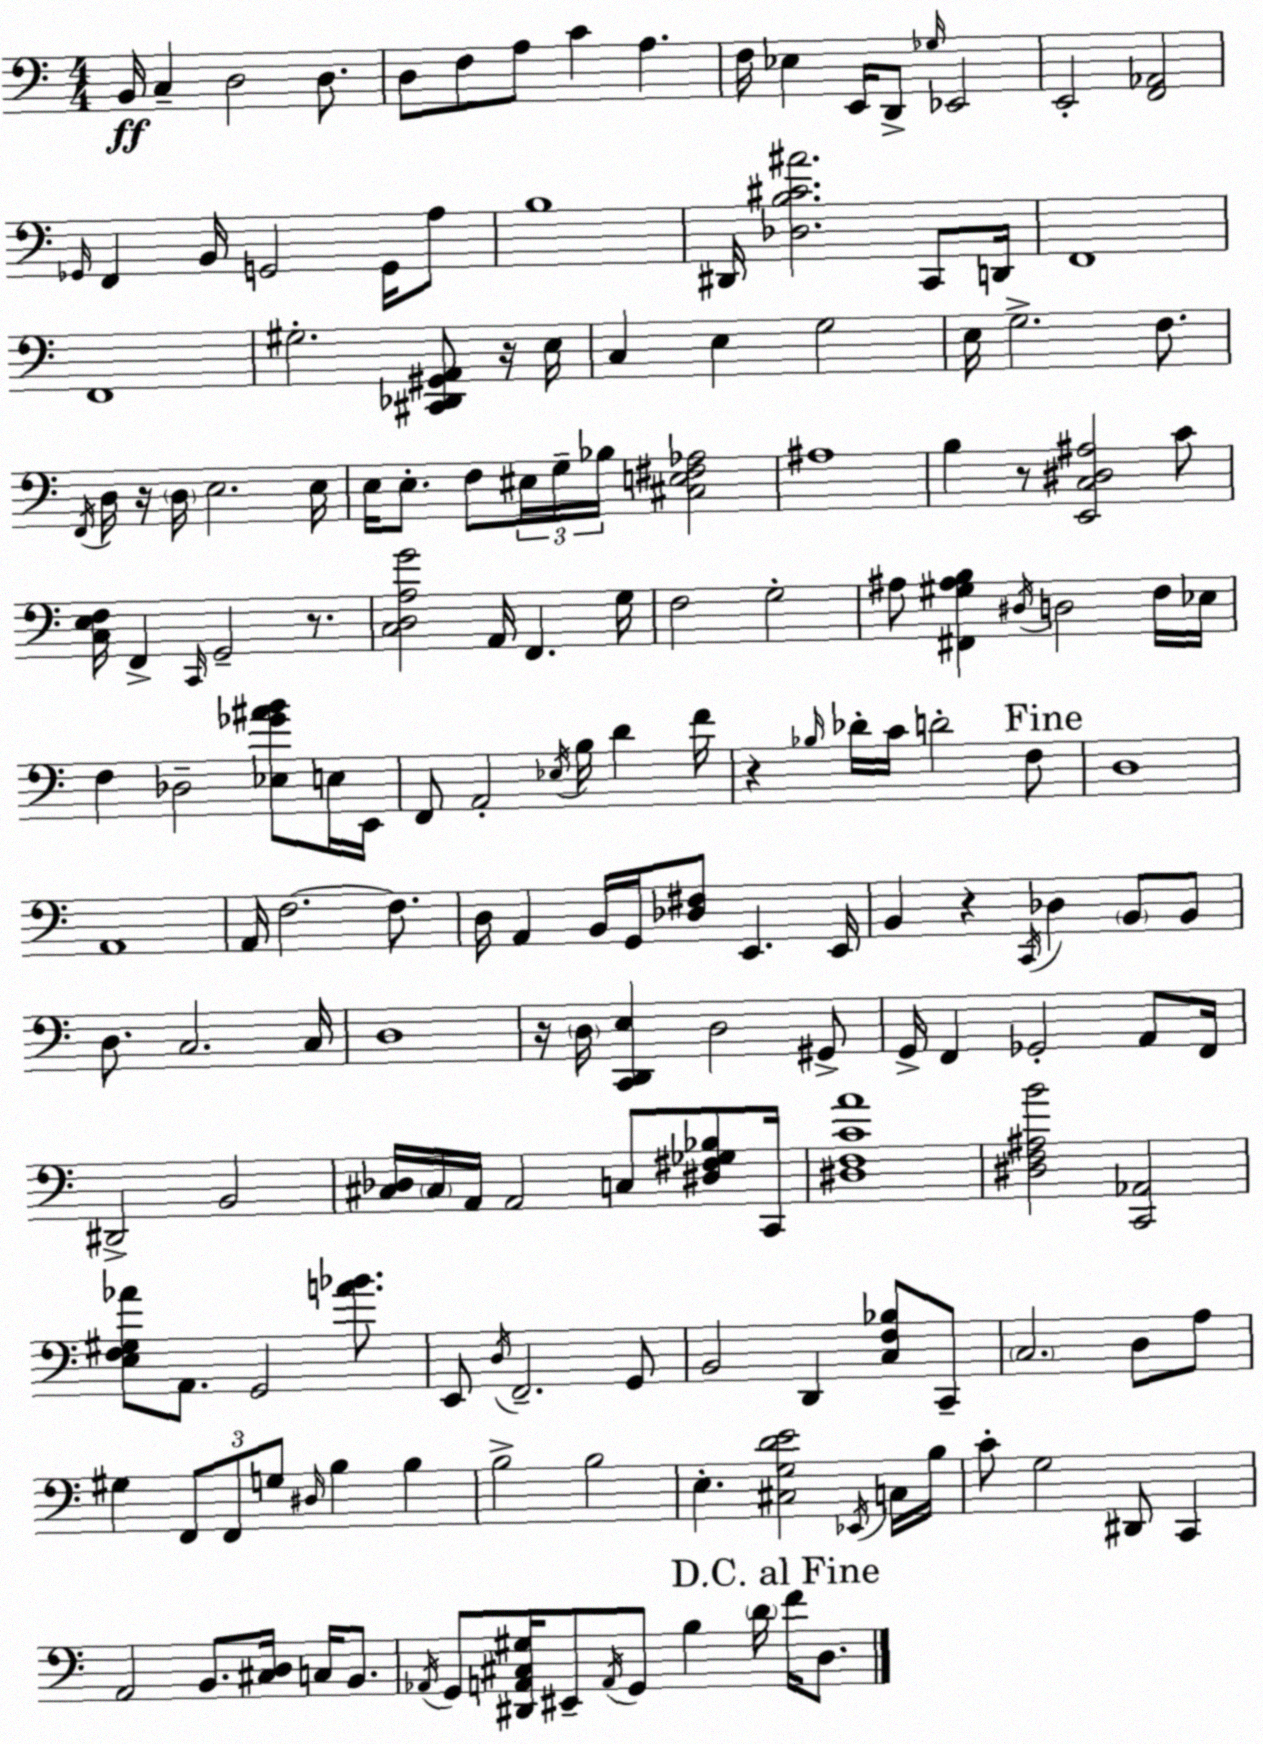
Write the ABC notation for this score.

X:1
T:
M:4/4
L:1/8
K:C clef=bass
!ff!B,,/2 !tenuto!C,2 D,4 D,3/2 | D, F, A, C2 A,3 | F,/2 _E,2 =E,,/2 !accent!D,, {_G,/2} _E,,4 | .E,,4 [F,,_A,,]4 |
{_G,,/2} F,,2 B,,/2 =G,,4 =G,,/2 A, | B,8 | ^D,,/2 [_D,B,^C^A]6 =C,, =D,,/2 | F,,8 |
F,,8 | .^G,6 [^C,,_D,,^G,,A,,] z/2 E,/2 | C,2 E,2 G,4 | E,/2 !accent!G,6 F,3/2 |
{/F,,/2} D,/2 z/2 D,/2 E,6 E,/2 | E,/2 .E,3/2 F, (3^E,/2 !tenuto!G,/2 _B,/2 [^C,=E,^F,_A,]4 | ^A,8 | B,2 z [E,,C,^D,^A,]4 C |
[C,E,F,]/2 !accent!F,,2 {C,,/2} !tenuto!G,,4 z3/2 | [C,D,A,G]4 A,,/2 F,,3 G,/2 | F,4 .G,4 | ^A, [^F,,^G,^A,B,]2 {/^D,/2} =D,4 =F,/2 _E,/2 |
F,2 !tenuto!_D,4 [_E,_G^AB] =E,/2 =E,,/2 | F,, .A,,4 {/_E,/2} B,/2 D2 F/2 | z2 {_B,/2} ._D/2 C/2 .=D4 F, "^Fine"| D,8 |
A,,8 | A,,/2 F,6- F,3/2 | D,/2 A,,2 B,,/2 G,,/2 [_D,^F,] E,,3 E,,/2 | B,,2 z2 {/C,,/2} _D,2 B,, B,, |
D,3/2 C,6 C,/2 | D,8 | z/2 D,/2 [C,,D,,E,]2 D,4 !accent!^G,, | !accent!G,,/2 F,,2 ._G,,4 A,, F,,/2 |
!accent!^D,,4 B,,4 | [^C,_D,]/2 ^C,/2 A,,/2 A,,4 =C, [^D,^F,_G,_B,] =C,,/2 | [^D,F,CA]8 | [^D,F,^A,B]4 [C,,_A,,]4 |
[E,F,^G,_A] =A,,3/2 =G,,4 [=A_B]3/2 | E,, {/D,/2} !tenuto!F,,6 G,, | B,,4 D,,2 [C,F,_B,] !tenuto!C,, | C,6 D, A, |
^G,2 (3F,, F,, =G, {^D,/2} B,2 B,2 | !accent!B,4 B,4 | .E,3 [^C,G,DE]4 {/_E,,/2} =C,/2 B,/2 | .C G,4 ^D,, C,,2 |
A,,4 B,,3/2 [^C,D,]/2 =C,/2 B,,3/2 | {/_A,,/2} G,, [^D,,=A,,^C,^G,]/2 !tenuto!^E,, {/=A,,/2} =G,, B,2 =D/2 F/2 =D,3/2 "^D.C. al Fine"|]